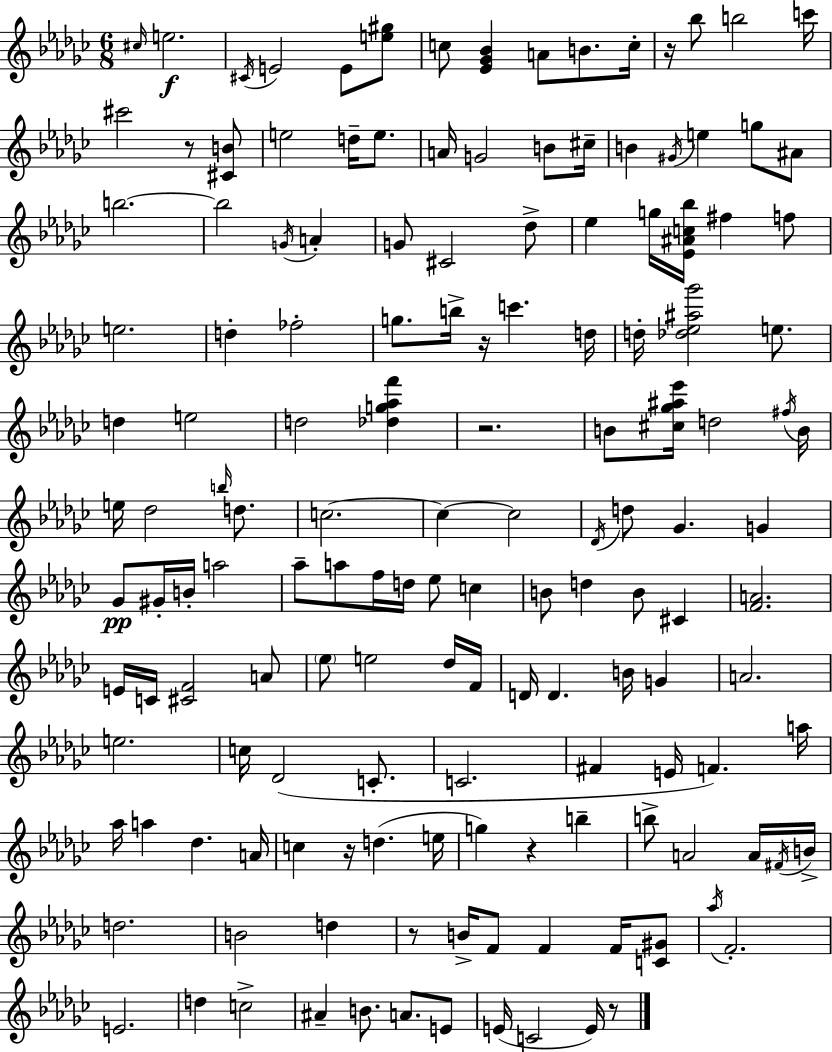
{
  \clef treble
  \numericTimeSignature
  \time 6/8
  \key ees \minor
  \grace { cis''16 }\f e''2. | \acciaccatura { cis'16 } e'2 e'8 <e'' gis''>8 | c''8 <ees' ges' bes'>4 a'8 b'8. c''16-. | r16 bes''8 b''2 c'''16 | \break cis'''2 r8 <cis' b'>8 | e''2 d''16-- e''8. | a'16 g'2 b'8 cis''16-- | b'4 \acciaccatura { gis'16 } e''4 g''8 ais'8 | \break b''2.~ | b''2 \acciaccatura { g'16 } a'4-. | g'8 cis'2 des''8-> | ees''4 g''16 <ees' ais' c'' bes''>16 fis''4 f''8 | \break e''2. | d''4-. fes''2-. | g''8. b''16-> r16 c'''4. d''16 | d''16-. <des'' ees'' ais'' ges'''>2 e''8. | \break d''4 e''2 | d''2 <des'' g'' aes'' f'''>4 | r2. | b'8 <cis'' ges'' ais'' ees'''>16 d''2 \acciaccatura { fis''16 } b'16 | \break e''16 des''2 \grace { b''16 } d''8. | c''2.~ | c''4~ c''2 | \acciaccatura { des'16 } d''8 ges'4. g'4 | \break ges'8\pp gis'16-. b'16-. a''2 | aes''8-- a''8 f''16 d''16 ees''8 c''4 | b'8 d''4 b'8 cis'4 | <f' a'>2. | \break e'16 c'16 <cis' f'>2 a'8 | \parenthesize ees''8 e''2 des''16 f'16 | d'16 d'4. b'16 g'4 | a'2. | \break e''2. | c''16 des'2( c'8.-. | c'2. | fis'4 e'16 f'4.) a''16 | \break aes''16 a''4 des''4. a'16 | c''4 r16 d''4.( e''16 | g''4) r4 b''4-- | b''8-> a'2 a'16 \acciaccatura { fis'16 } b'16-> | \break d''2. | b'2 d''4 | r8 b'16-> f'8 f'4 f'16 <c' gis'>8 | \acciaccatura { aes''16 } f'2.-. | \break e'2. | d''4 c''2-> | ais'4-- b'8. a'8. e'8 | e'16( c'2 e'16) r8 | \break \bar "|."
}